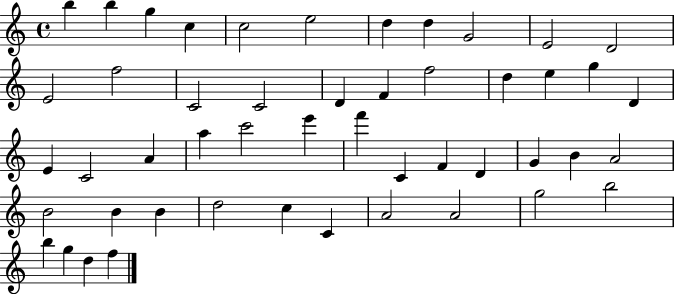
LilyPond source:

{
  \clef treble
  \time 4/4
  \defaultTimeSignature
  \key c \major
  b''4 b''4 g''4 c''4 | c''2 e''2 | d''4 d''4 g'2 | e'2 d'2 | \break e'2 f''2 | c'2 c'2 | d'4 f'4 f''2 | d''4 e''4 g''4 d'4 | \break e'4 c'2 a'4 | a''4 c'''2 e'''4 | f'''4 c'4 f'4 d'4 | g'4 b'4 a'2 | \break b'2 b'4 b'4 | d''2 c''4 c'4 | a'2 a'2 | g''2 b''2 | \break b''4 g''4 d''4 f''4 | \bar "|."
}